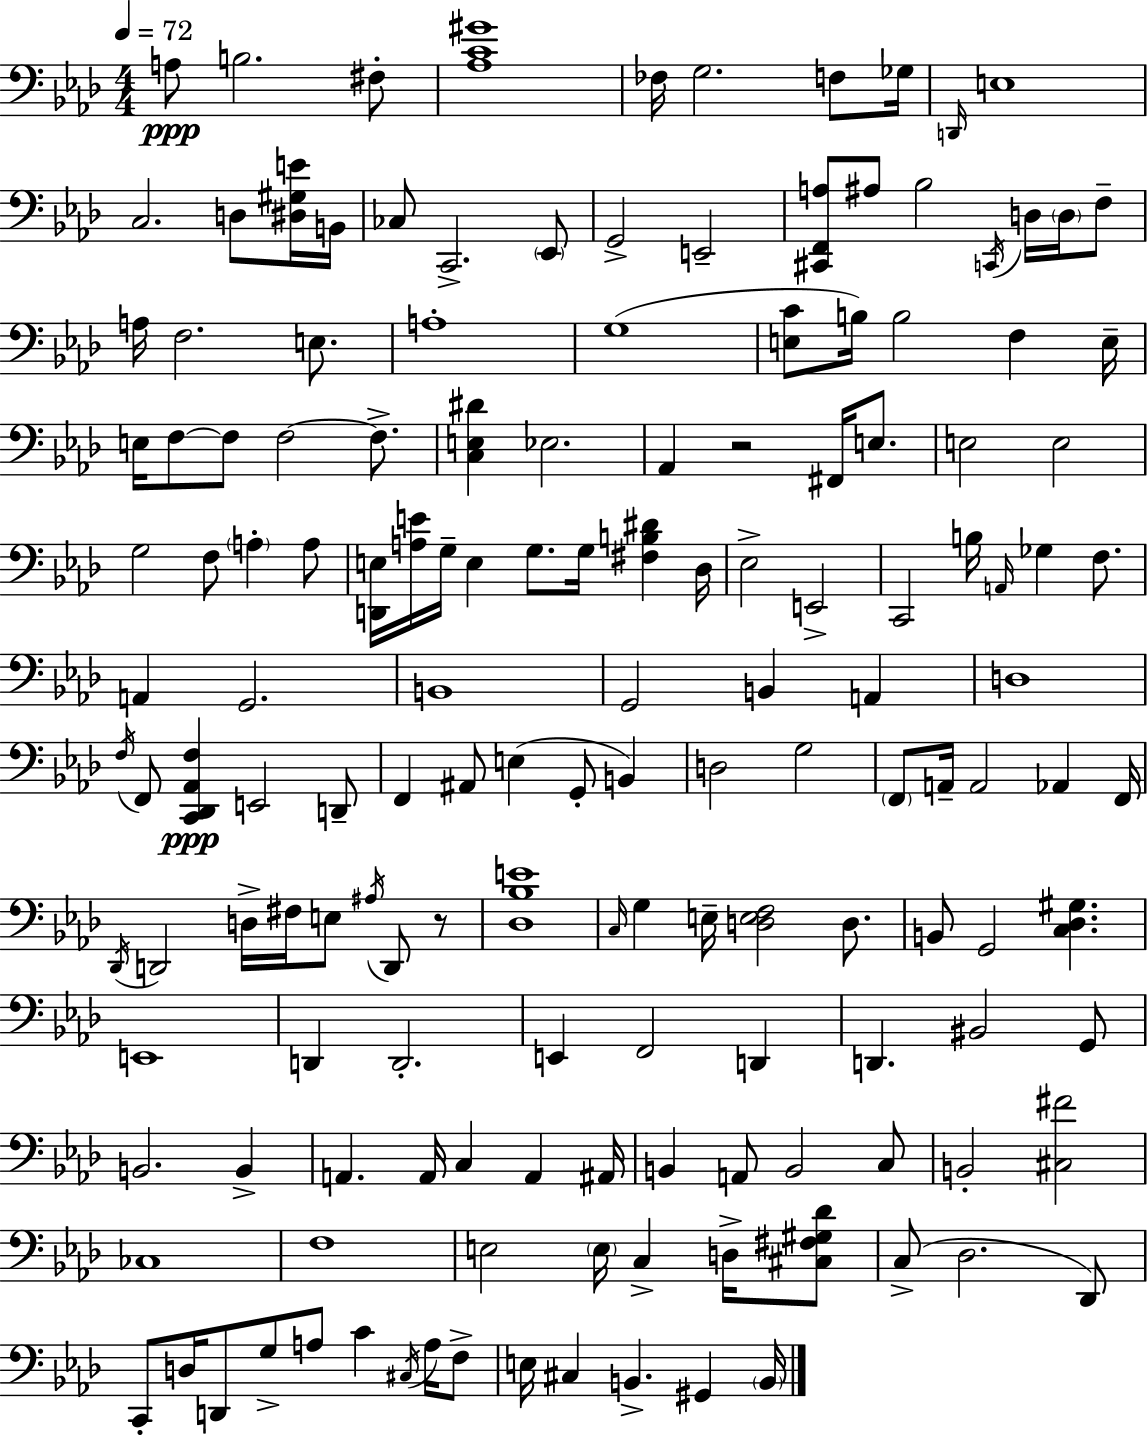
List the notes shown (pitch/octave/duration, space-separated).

A3/e B3/h. F#3/e [Ab3,C4,G#4]/w Fb3/s G3/h. F3/e Gb3/s {D2/s} E3/w C3/h. D3/e [D#3,G#3,E4]/s B2/s Cb3/e C2/h. Eb2/e G2/h E2/h [C#2,F2,A3]/e A#3/e Bb3/h {C2/s} D3/s D3/s F3/e A3/s F3/h. E3/e. A3/w G3/w [E3,C4]/e B3/s B3/h F3/q E3/s E3/s F3/e F3/e F3/h F3/e. [C3,E3,D#4]/q Eb3/h. Ab2/q R/h F#2/s E3/e. E3/h E3/h G3/h F3/e A3/q A3/e [D2,E3]/s [A3,E4]/s G3/s E3/q G3/e. G3/s [F#3,B3,D#4]/q Db3/s Eb3/h E2/h C2/h B3/s {A2/s} Gb3/q F3/e. A2/q G2/h. B2/w G2/h B2/q A2/q D3/w {F3/s} F2/e [C2,Db2,Ab2,F3]/q E2/h D2/e F2/q A#2/e E3/q G2/e B2/q D3/h G3/h F2/e A2/s A2/h Ab2/q F2/s {Db2/s} D2/h D3/s F#3/s E3/e {A#3/s} D2/e R/e [Db3,Bb3,E4]/w {C3/s} G3/q E3/s [D3,E3,F3]/h D3/e. B2/e G2/h [C3,Db3,G#3]/q. E2/w D2/q D2/h. E2/q F2/h D2/q D2/q. B#2/h G2/e B2/h. B2/q A2/q. A2/s C3/q A2/q A#2/s B2/q A2/e B2/h C3/e B2/h [C#3,F#4]/h Cb3/w F3/w E3/h E3/s C3/q D3/s [C#3,F#3,G#3,Db4]/e C3/e Db3/h. Db2/e C2/e D3/s D2/e G3/e A3/e C4/q {C#3/s} A3/s F3/e E3/s C#3/q B2/q. G#2/q B2/s